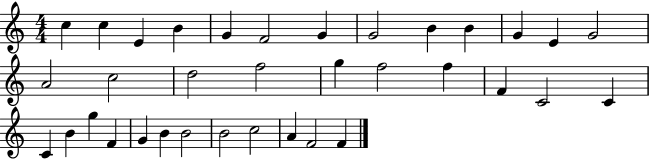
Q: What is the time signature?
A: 4/4